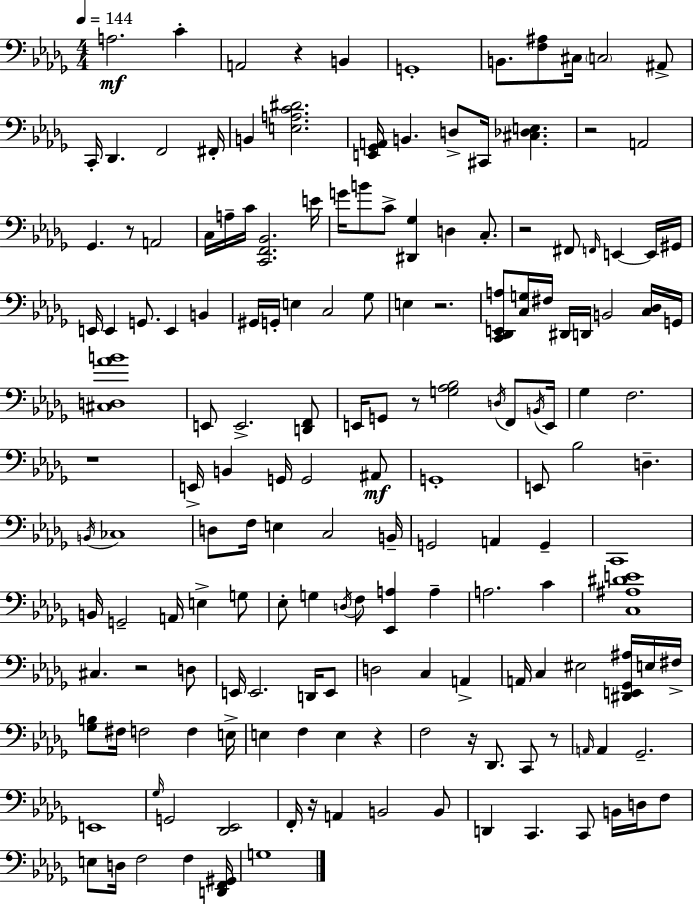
A3/h. C4/q A2/h R/q B2/q G2/w B2/e. [F3,A#3]/e C#3/s C3/h A#2/e C2/s Db2/q. F2/h F#2/s B2/q [E3,A3,C4,D#4]/h. [E2,Gb2,A2]/s B2/q. D3/e C#2/s [C#3,Db3,E3]/q. R/h A2/h Gb2/q. R/e A2/h C3/s A3/s C4/s [C2,F2,Bb2]/h. E4/s G4/s B4/e C4/e [D#2,Gb3]/q D3/q C3/e. R/h F#2/e {F2/s} E2/q E2/s G#2/s E2/s E2/q G2/e. E2/q B2/q G#2/s G2/s E3/q C3/h Gb3/e E3/q R/h. [C2,Db2,E2,A3]/e [C3,G3]/s F#3/s D#2/s D2/s B2/h [C3,Db3]/s G2/s [C#3,D3,Ab4,B4]/w E2/e E2/h. [D2,F2]/e E2/s G2/e R/e [G3,Ab3,Bb3]/h {D3/s} F2/e {B2/s} E2/s Gb3/q F3/h. R/w E2/s B2/q G2/s G2/h A#2/e G2/w E2/e Bb3/h D3/q. {B2/s} Cb3/w D3/e F3/s E3/q C3/h B2/s G2/h A2/q G2/q C2/w B2/s G2/h A2/s E3/q G3/e Eb3/e G3/q {D3/s} F3/e [Eb2,A3]/q A3/q A3/h. C4/q [C3,A#3,D#4,E4]/w C#3/q. R/h D3/e E2/s E2/h. D2/s E2/e D3/h C3/q A2/q A2/s C3/q E#3/h [D#2,E2,Gb2,A#3]/s E3/s F#3/s [Gb3,B3]/e F#3/s F3/h F3/q E3/s E3/q F3/q E3/q R/q F3/h R/s Db2/e. C2/e R/e {A2/s} A2/q Gb2/h. E2/w {Gb3/s} G2/h [Db2,Eb2]/h F2/s R/s A2/q B2/h B2/e D2/q C2/q. C2/e B2/s D3/s F3/e E3/e D3/s F3/h F3/q [D2,F2,G#2]/s G3/w